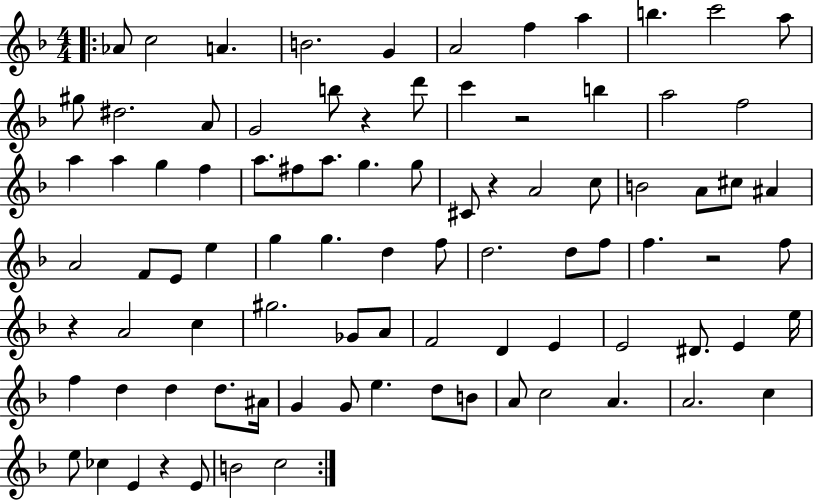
Ab4/e C5/h A4/q. B4/h. G4/q A4/h F5/q A5/q B5/q. C6/h A5/e G#5/e D#5/h. A4/e G4/h B5/e R/q D6/e C6/q R/h B5/q A5/h F5/h A5/q A5/q G5/q F5/q A5/e. F#5/e A5/e. G5/q. G5/e C#4/e R/q A4/h C5/e B4/h A4/e C#5/e A#4/q A4/h F4/e E4/e E5/q G5/q G5/q. D5/q F5/e D5/h. D5/e F5/e F5/q. R/h F5/e R/q A4/h C5/q G#5/h. Gb4/e A4/e F4/h D4/q E4/q E4/h D#4/e. E4/q E5/s F5/q D5/q D5/q D5/e. A#4/s G4/q G4/e E5/q. D5/e B4/e A4/e C5/h A4/q. A4/h. C5/q E5/e Cb5/q E4/q R/q E4/e B4/h C5/h